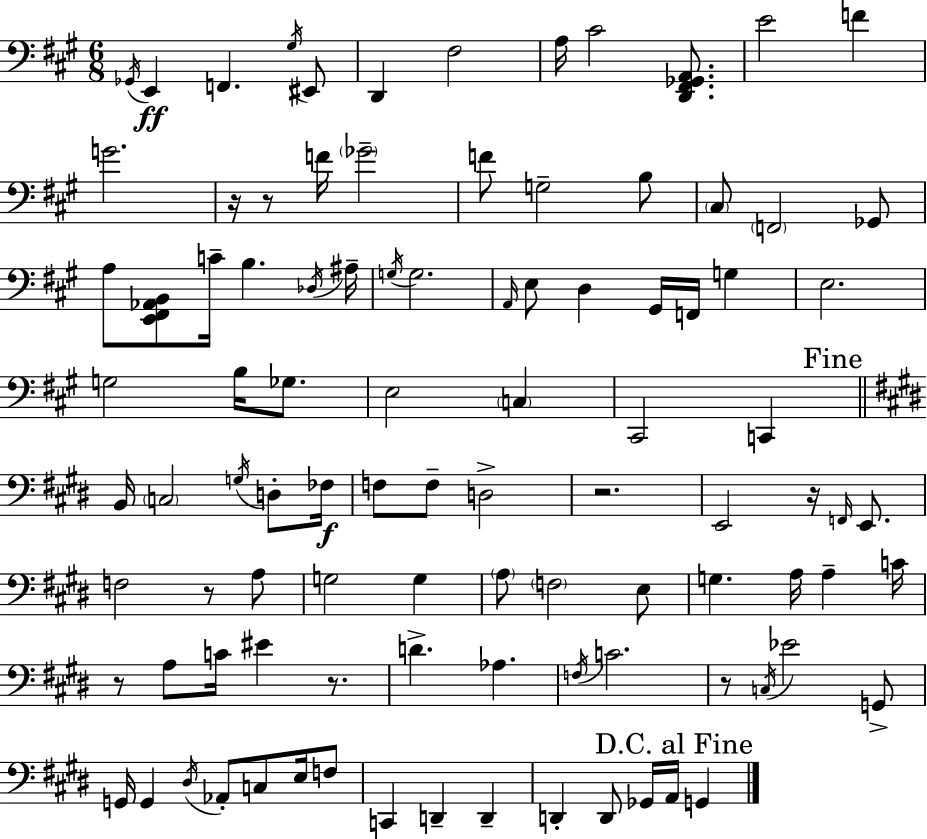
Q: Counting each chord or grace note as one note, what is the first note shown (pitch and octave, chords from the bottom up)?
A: Gb2